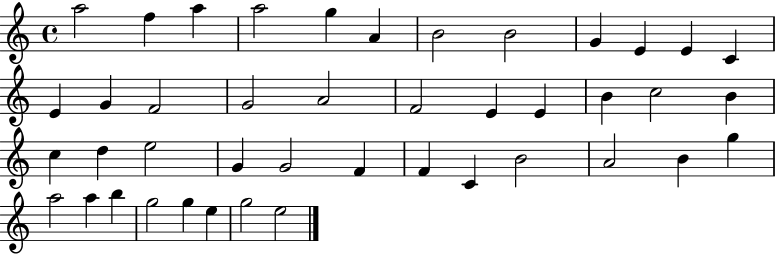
{
  \clef treble
  \time 4/4
  \defaultTimeSignature
  \key c \major
  a''2 f''4 a''4 | a''2 g''4 a'4 | b'2 b'2 | g'4 e'4 e'4 c'4 | \break e'4 g'4 f'2 | g'2 a'2 | f'2 e'4 e'4 | b'4 c''2 b'4 | \break c''4 d''4 e''2 | g'4 g'2 f'4 | f'4 c'4 b'2 | a'2 b'4 g''4 | \break a''2 a''4 b''4 | g''2 g''4 e''4 | g''2 e''2 | \bar "|."
}